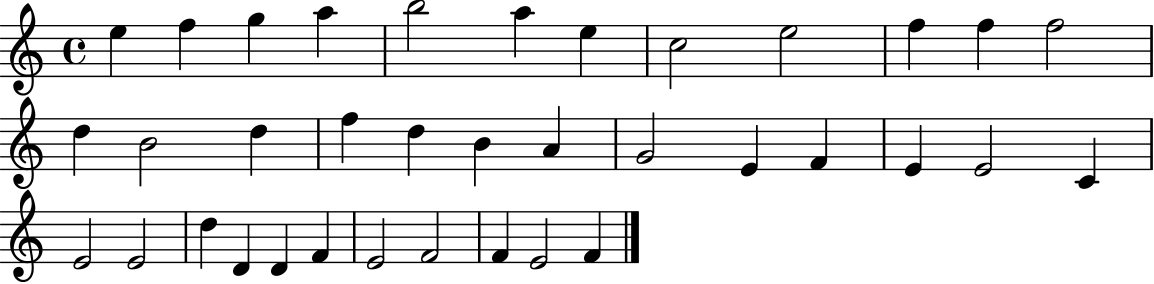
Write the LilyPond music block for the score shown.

{
  \clef treble
  \time 4/4
  \defaultTimeSignature
  \key c \major
  e''4 f''4 g''4 a''4 | b''2 a''4 e''4 | c''2 e''2 | f''4 f''4 f''2 | \break d''4 b'2 d''4 | f''4 d''4 b'4 a'4 | g'2 e'4 f'4 | e'4 e'2 c'4 | \break e'2 e'2 | d''4 d'4 d'4 f'4 | e'2 f'2 | f'4 e'2 f'4 | \break \bar "|."
}